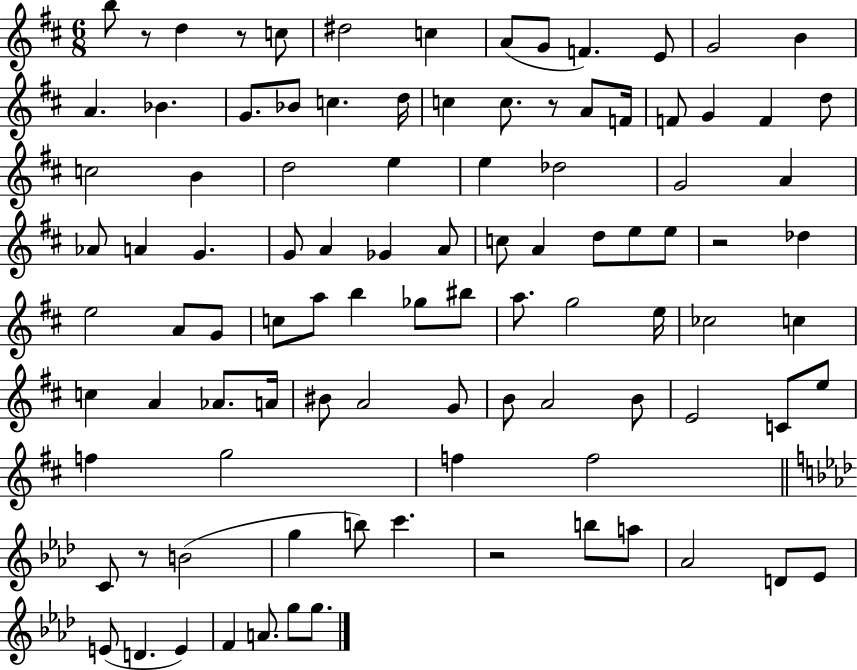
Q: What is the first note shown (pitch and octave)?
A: B5